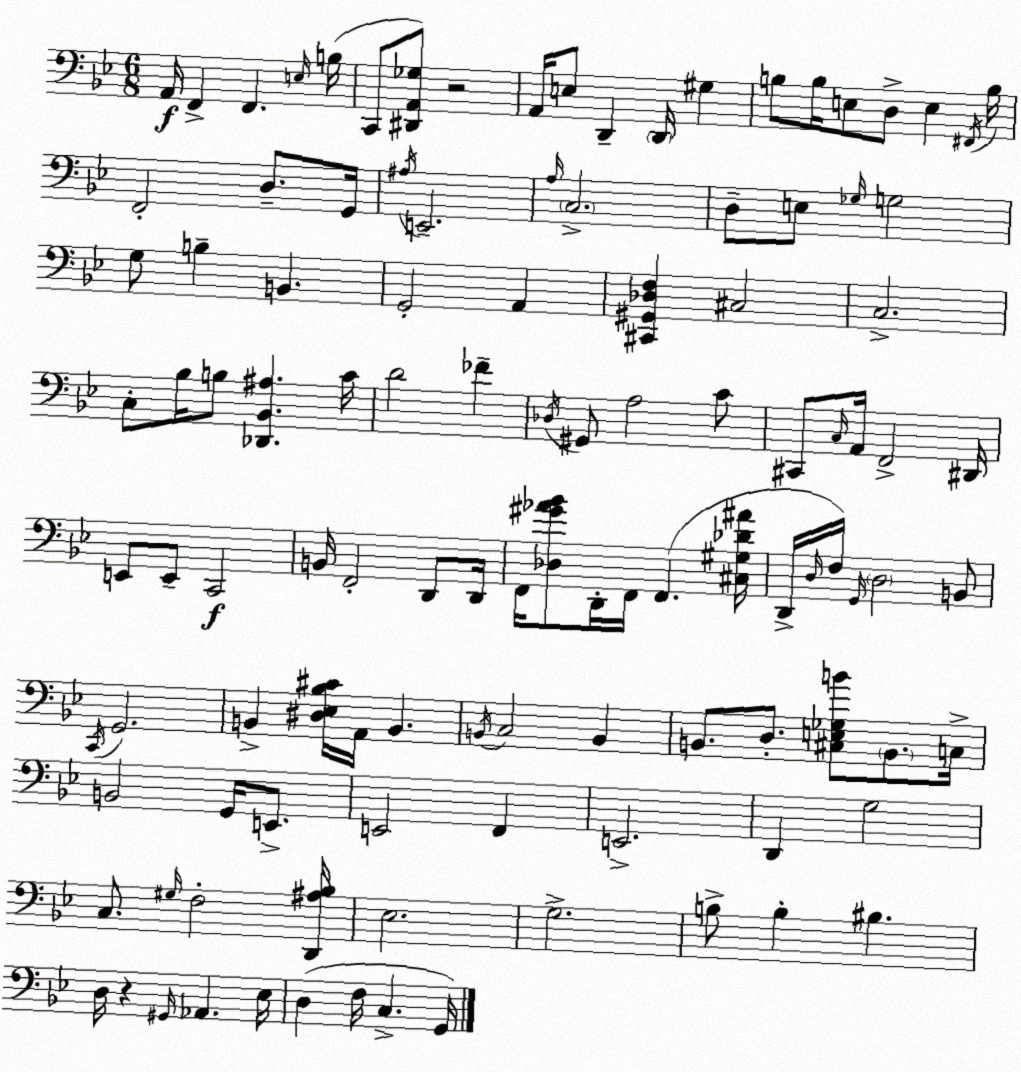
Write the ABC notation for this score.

X:1
T:
M:6/8
L:1/8
K:Bb clef=bass
!f!A,,/2 !accent!F,,2 F,,3 {=E,/2} (=B,/2 | C,, [^D,,A,,_G,]) z4 | A,,/2 =E, !tenuto!D,,2 D,,/2 ^G,2 | =B, =B,/2 =E, !accent!D, =E,2 {/^F,,/2} =B,/2 |
.F,,4 !tenuto!D,3/2 G,,/2 | {/^A,/2} !tenuto!=E,,6 | {A,/2} !accent!C,6 | !tenuto!D, =E, {_G,/2} =G,4 |
G, !tenuto!=B,2 =B,,3 | .G,,4 A,,2 | [^C,,^G,,_D,F,]2 ^C,4 | !accent!C,6 |
.C, B,/2 =B, [_D,,_B,,^A,]3 C/2 | D4 !tenuto!_F2 | {/_D,/2} ^G,, A,4 C | ^C,, {=C,/2} A,,/2 !accent!F,,4 ^D,,/2 |
=E,, !tenuto!=E,, !f!C,,4 | =B,,/2 .F,,4 D,, D,,/2 | F,,/2 [_D,^G_AB] .=D,,/2 F,,/2 (F,,3 [^C,^G,_D^A]/2 | !accent!D,,/2 {D,/2} F,/2) {G,,/2} D,4 =B,, |
{/C,,/2} G,,6 | !accent!=B,,2 [^D,E,_B,^C]/2 A,,/2 =B,,3 | {/=B,,/2} C,4 =B,,2 | =B,,3/2 .D,3/2 [^C,=E,_G,=B] =B,,3/2 !accent!=C,/2 |
=B,,4 G,,/2 !accent!=E,,3/2 | =E,,4 F,,2 | !accent!=E,,6 | D,,2 G,4 |
C,3/2 {^G,/2} .F,4 [D,,^A,B,]/2 | E,6 | !accent!G,6 | !accent!=B, .=B,2 ^B,3 |
D,/2 z2 {^G,,/2} _A,,3 E,/2 | (D,2 F,/2 !accent!C,3 G,,/2) |]